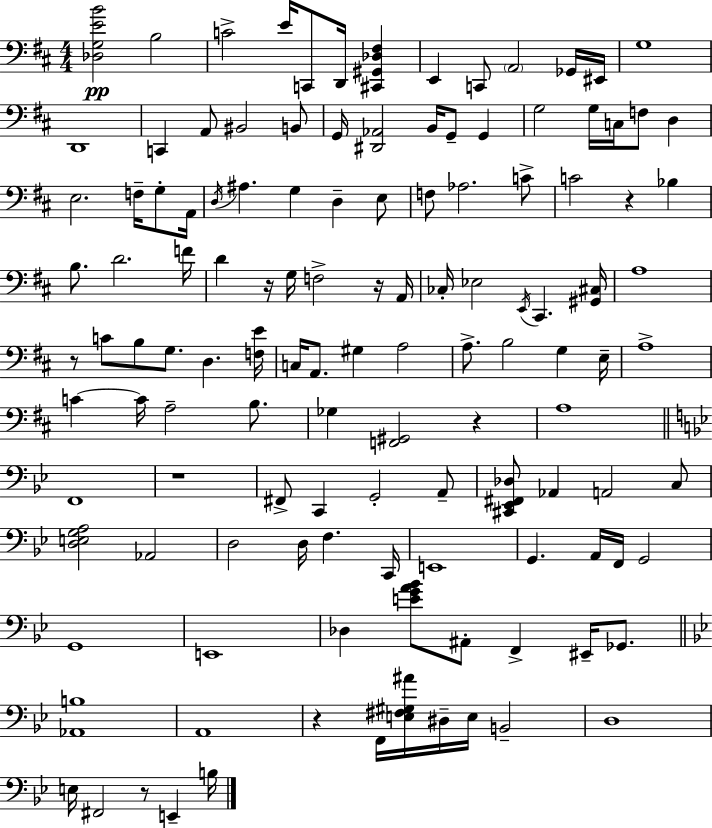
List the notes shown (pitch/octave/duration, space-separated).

[Db3,G3,E4,B4]/h B3/h C4/h E4/s C2/e D2/s [C#2,G#2,Db3,F#3]/q E2/q C2/e A2/h Gb2/s E#2/s G3/w D2/w C2/q A2/e B#2/h B2/e G2/s [D#2,Ab2]/h B2/s G2/e G2/q G3/h G3/s C3/s F3/e D3/q E3/h. F3/s G3/e A2/s {D3/s} A#3/q. G3/q D3/q E3/e F3/e Ab3/h. C4/e C4/h R/q Bb3/q B3/e. D4/h. F4/s D4/q R/s G3/s F3/h R/s A2/s Cb3/s Eb3/h {E2/s} C#2/q. [G#2,C#3]/s A3/w R/e C4/e B3/e G3/e. D3/q. [F3,E4]/s C3/s A2/e. G#3/q A3/h A3/e. B3/h G3/q E3/s A3/w C4/q C4/s A3/h B3/e. Gb3/q [F2,G#2]/h R/q A3/w F2/w R/w F#2/e C2/q G2/h A2/e [C#2,Eb2,F#2,Db3]/e Ab2/q A2/h C3/e [D3,E3,G3,A3]/h Ab2/h D3/h D3/s F3/q. C2/s E2/w G2/q. A2/s F2/s G2/h G2/w E2/w Db3/q [E4,G4,A4,Bb4]/e A#2/e F2/q E#2/s Gb2/e. [Ab2,B3]/w A2/w R/q F2/s [E3,F#3,G#3,A#4]/s D#3/s E3/s B2/h D3/w E3/s F#2/h R/e E2/q B3/s